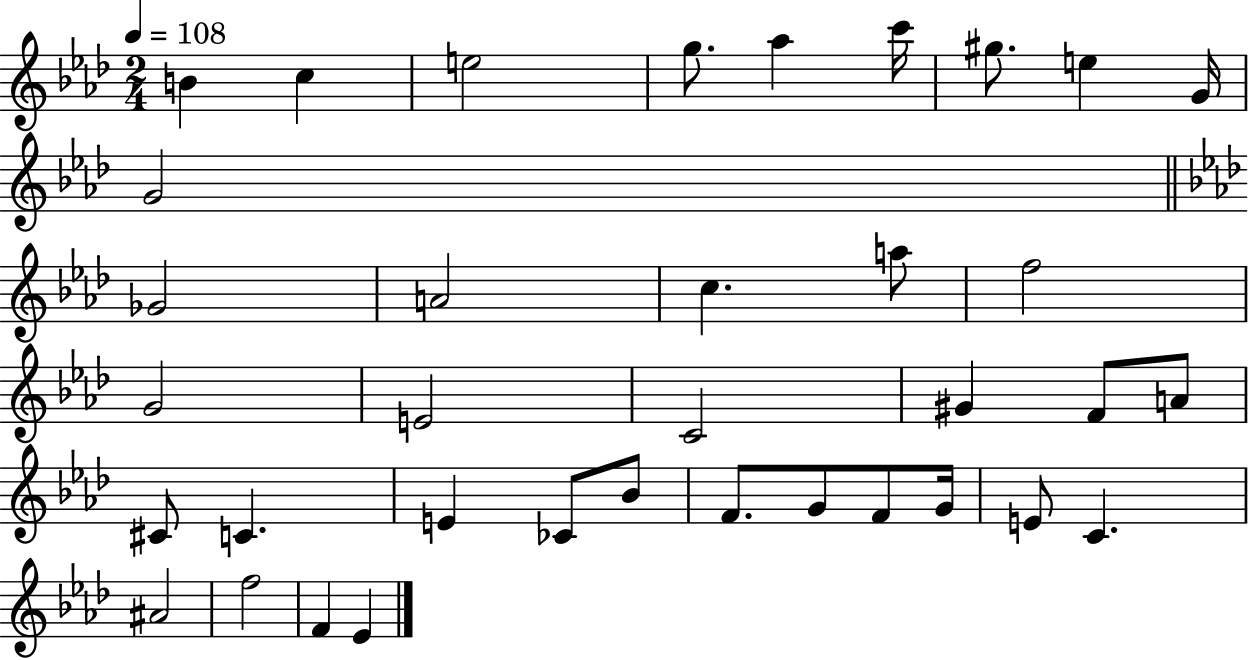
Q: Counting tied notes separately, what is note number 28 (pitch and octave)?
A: G4